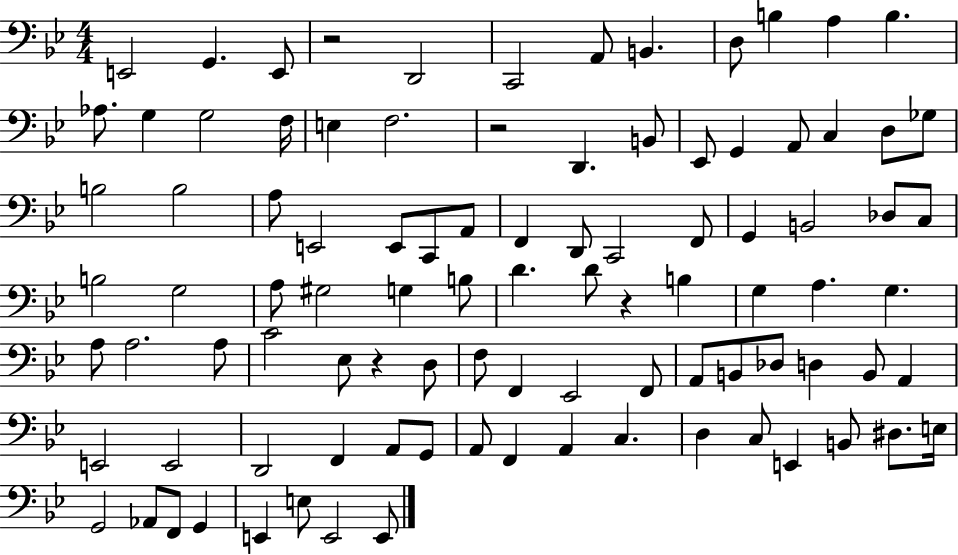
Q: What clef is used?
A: bass